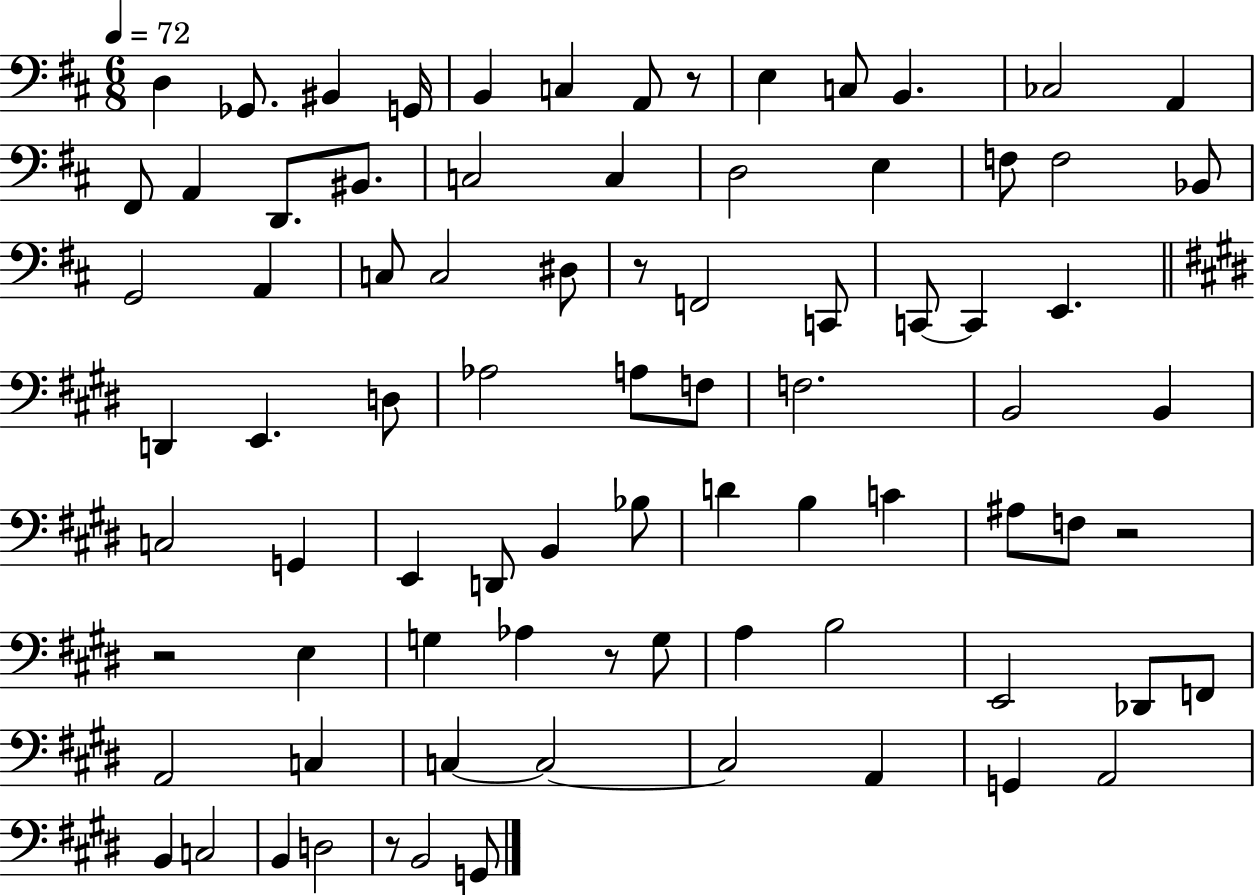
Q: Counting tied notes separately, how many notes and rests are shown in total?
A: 82